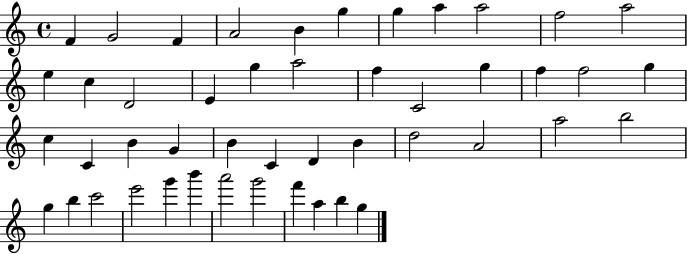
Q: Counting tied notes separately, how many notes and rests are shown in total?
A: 47